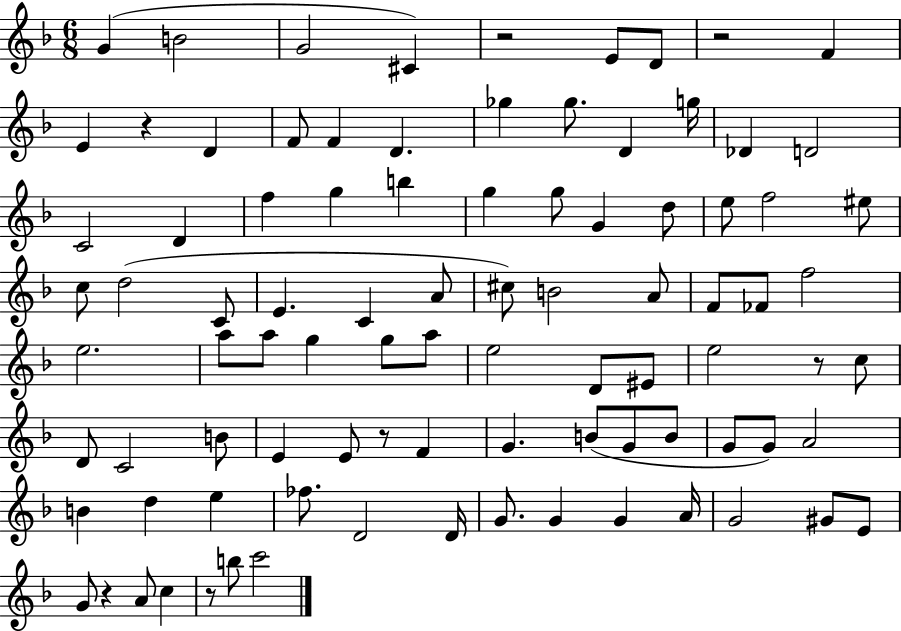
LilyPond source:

{
  \clef treble
  \numericTimeSignature
  \time 6/8
  \key f \major
  g'4( b'2 | g'2 cis'4) | r2 e'8 d'8 | r2 f'4 | \break e'4 r4 d'4 | f'8 f'4 d'4. | ges''4 ges''8. d'4 g''16 | des'4 d'2 | \break c'2 d'4 | f''4 g''4 b''4 | g''4 g''8 g'4 d''8 | e''8 f''2 eis''8 | \break c''8 d''2( c'8 | e'4. c'4 a'8 | cis''8) b'2 a'8 | f'8 fes'8 f''2 | \break e''2. | a''8 a''8 g''4 g''8 a''8 | e''2 d'8 eis'8 | e''2 r8 c''8 | \break d'8 c'2 b'8 | e'4 e'8 r8 f'4 | g'4. b'8( g'8 b'8 | g'8 g'8) a'2 | \break b'4 d''4 e''4 | fes''8. d'2 d'16 | g'8. g'4 g'4 a'16 | g'2 gis'8 e'8 | \break g'8 r4 a'8 c''4 | r8 b''8 c'''2 | \bar "|."
}